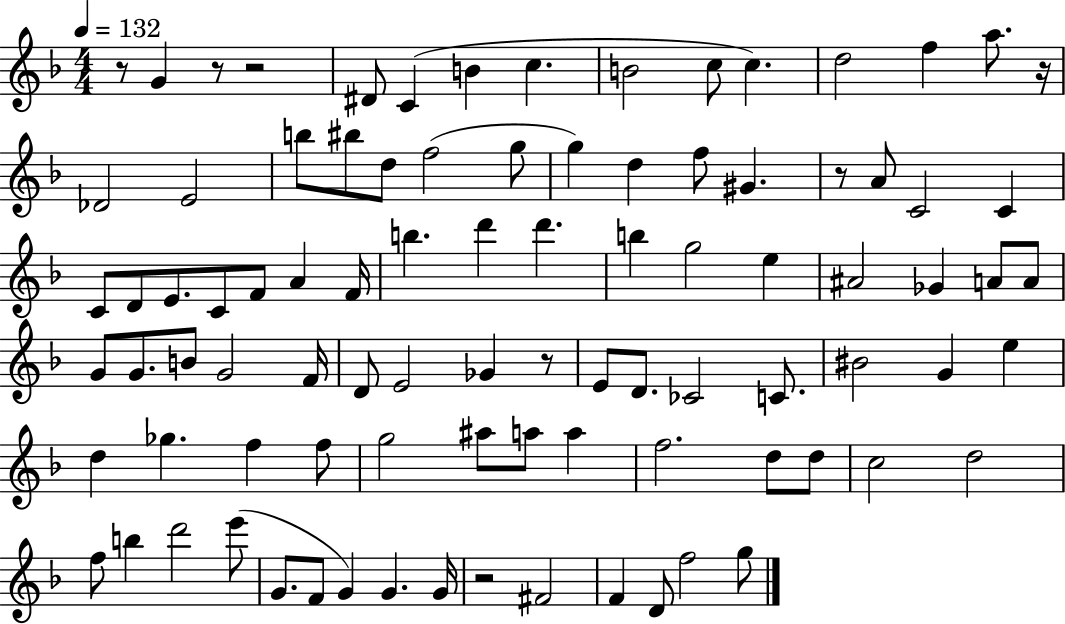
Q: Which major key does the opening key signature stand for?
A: F major